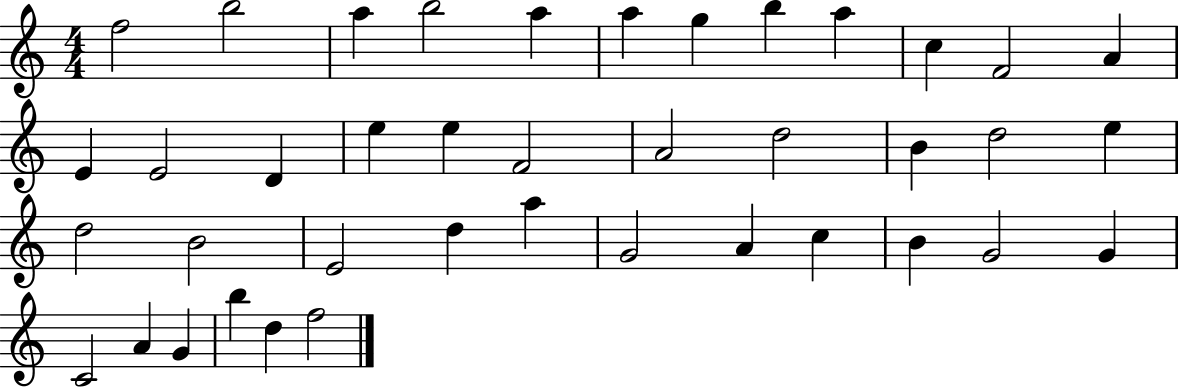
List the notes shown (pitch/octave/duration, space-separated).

F5/h B5/h A5/q B5/h A5/q A5/q G5/q B5/q A5/q C5/q F4/h A4/q E4/q E4/h D4/q E5/q E5/q F4/h A4/h D5/h B4/q D5/h E5/q D5/h B4/h E4/h D5/q A5/q G4/h A4/q C5/q B4/q G4/h G4/q C4/h A4/q G4/q B5/q D5/q F5/h